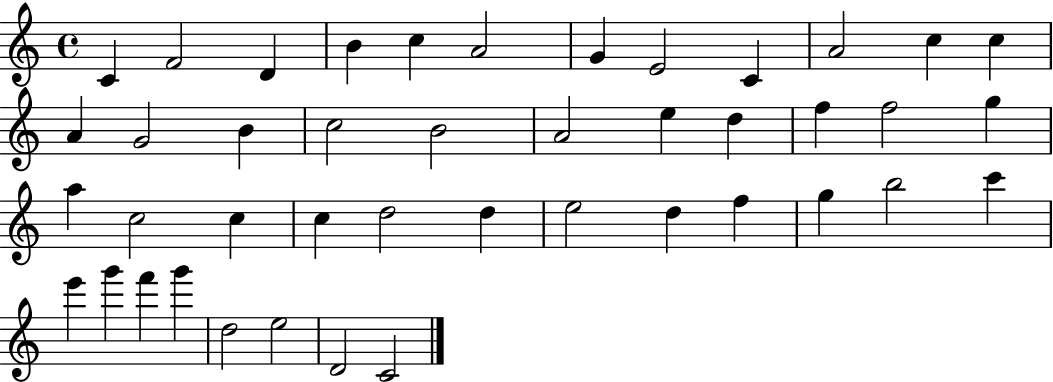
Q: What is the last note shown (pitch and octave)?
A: C4